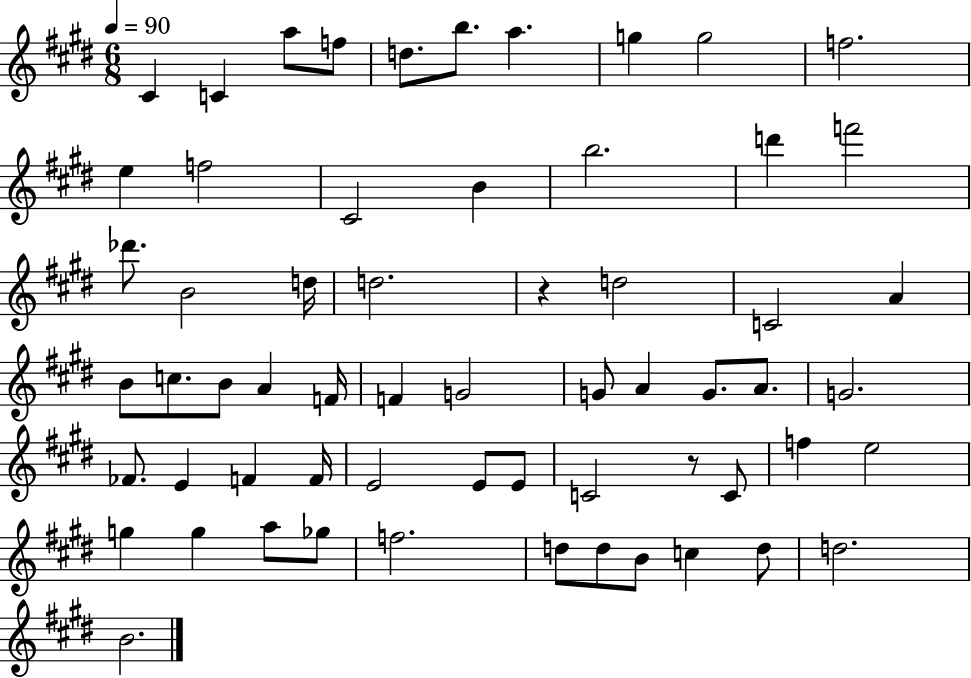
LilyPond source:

{
  \clef treble
  \numericTimeSignature
  \time 6/8
  \key e \major
  \tempo 4 = 90
  cis'4 c'4 a''8 f''8 | d''8. b''8. a''4. | g''4 g''2 | f''2. | \break e''4 f''2 | cis'2 b'4 | b''2. | d'''4 f'''2 | \break des'''8. b'2 d''16 | d''2. | r4 d''2 | c'2 a'4 | \break b'8 c''8. b'8 a'4 f'16 | f'4 g'2 | g'8 a'4 g'8. a'8. | g'2. | \break fes'8. e'4 f'4 f'16 | e'2 e'8 e'8 | c'2 r8 c'8 | f''4 e''2 | \break g''4 g''4 a''8 ges''8 | f''2. | d''8 d''8 b'8 c''4 d''8 | d''2. | \break b'2. | \bar "|."
}